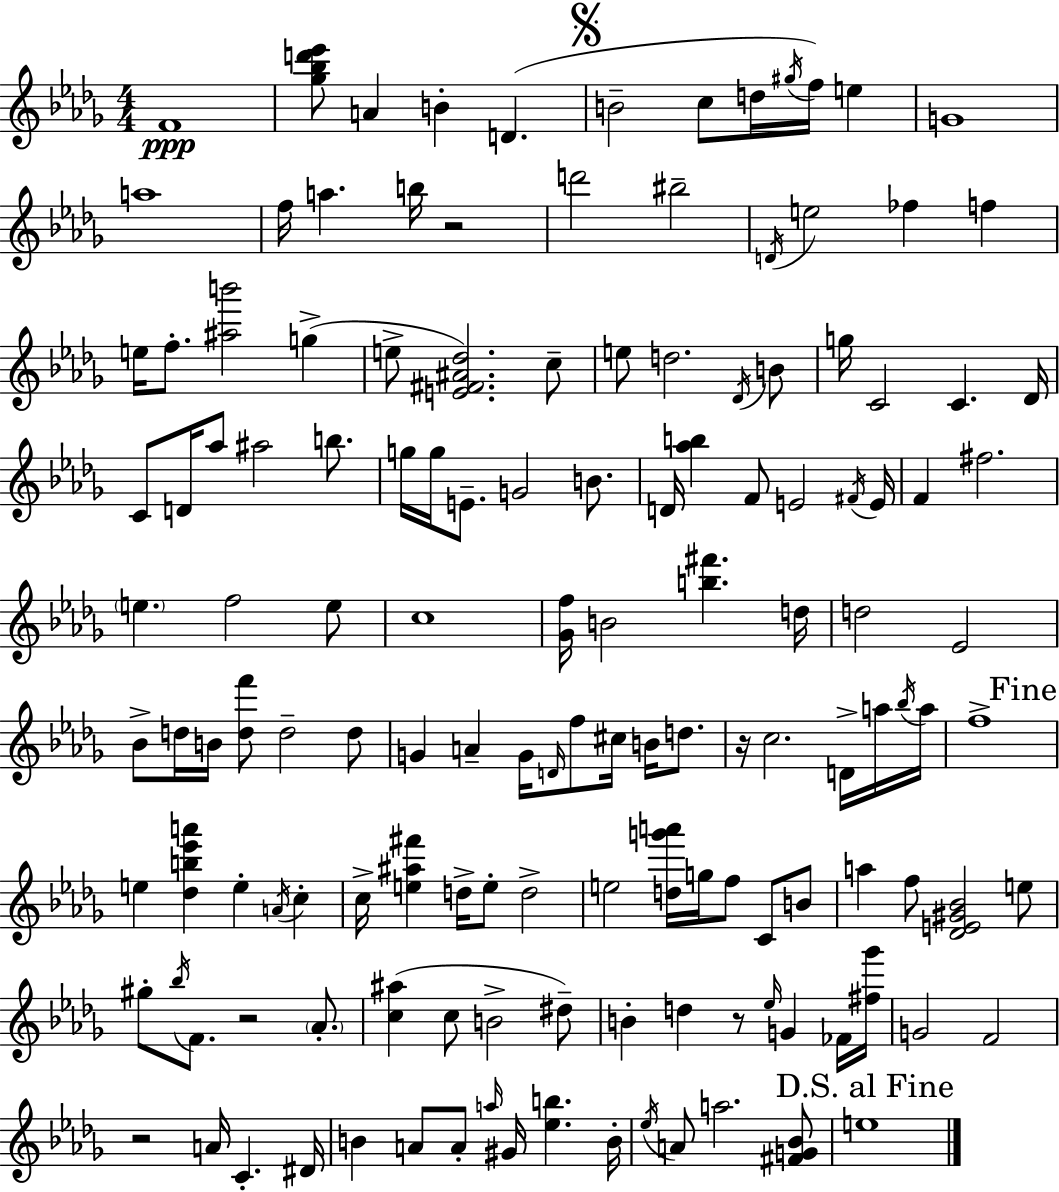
F4/w [Gb5,Bb5,D6,Eb6]/e A4/q B4/q D4/q. B4/h C5/e D5/s {G#5/s} F5/s E5/q G4/w A5/w F5/s A5/q. B5/s R/h D6/h B#5/h {D4/s} E5/h Fb5/q F5/q E5/s F5/e. [A#5,B6]/h G5/q E5/e [E4,F#4,A#4,Db5]/h. C5/e E5/e D5/h. {Db4/s} B4/e G5/s C4/h C4/q. Db4/s C4/e D4/s Ab5/e A#5/h B5/e. G5/s G5/s E4/e. G4/h B4/e. D4/s [Ab5,B5]/q F4/e E4/h {F#4/s} E4/s F4/q F#5/h. E5/q. F5/h E5/e C5/w [Gb4,F5]/s B4/h [B5,F#6]/q. D5/s D5/h Eb4/h Bb4/e D5/s B4/s [D5,F6]/e D5/h D5/e G4/q A4/q G4/s {D4/s} F5/e C#5/s B4/s D5/e. R/s C5/h. D4/s A5/s {Bb5/s} A5/s F5/w E5/q [Db5,B5,Eb6,A6]/q E5/q {A4/s} C5/q C5/s [E5,A#5,F#6]/q D5/s E5/e D5/h E5/h [D5,G6,A6]/s G5/s F5/e C4/e B4/e A5/q F5/e [Db4,E4,G#4,Bb4]/h E5/e G#5/e {Bb5/s} F4/e. R/h Ab4/e. [C5,A#5]/q C5/e B4/h D#5/e B4/q D5/q R/e {Eb5/s} G4/q Fb4/s [F#5,Gb6]/s G4/h F4/h R/h A4/s C4/q. D#4/s B4/q A4/e A4/e {A5/s} G#4/s [Eb5,B5]/q. B4/s {Eb5/s} A4/e A5/h. [F#4,G4,Bb4]/e E5/w